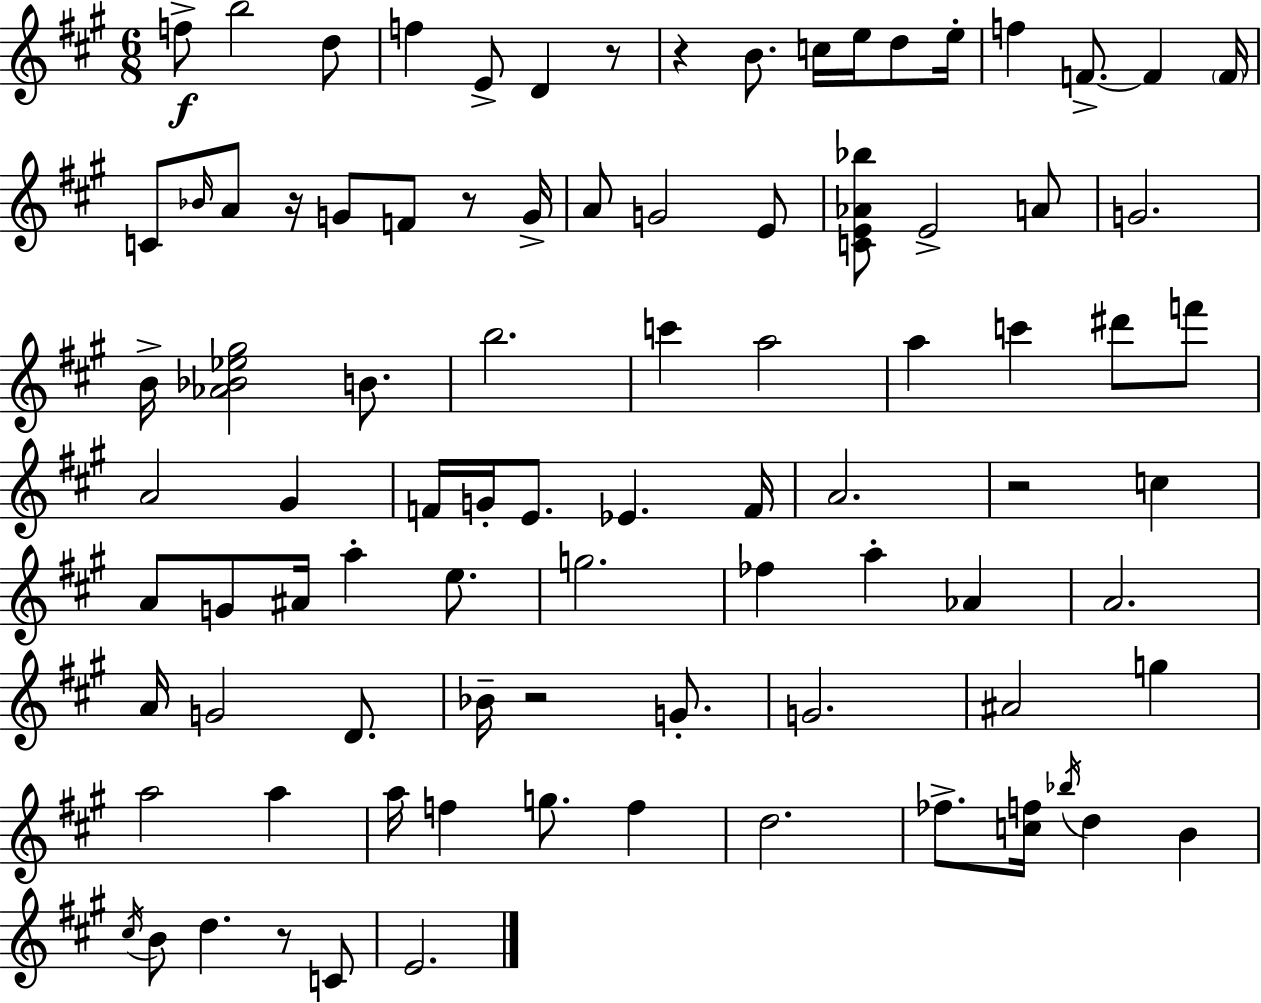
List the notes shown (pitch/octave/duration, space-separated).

F5/e B5/h D5/e F5/q E4/e D4/q R/e R/q B4/e. C5/s E5/s D5/e E5/s F5/q F4/e. F4/q F4/s C4/e {Bb4/s} A4/e R/s G4/e F4/e R/e G4/s A4/e G4/h E4/e [C4,E4,Ab4,Bb5]/e E4/h A4/e G4/h. B4/s [Ab4,Bb4,Eb5,G#5]/h B4/e. B5/h. C6/q A5/h A5/q C6/q D#6/e F6/e A4/h G#4/q F4/s G4/s E4/e. Eb4/q. F4/s A4/h. R/h C5/q A4/e G4/e A#4/s A5/q E5/e. G5/h. Fb5/q A5/q Ab4/q A4/h. A4/s G4/h D4/e. Bb4/s R/h G4/e. G4/h. A#4/h G5/q A5/h A5/q A5/s F5/q G5/e. F5/q D5/h. Fb5/e. [C5,F5]/s {Bb5/s} D5/q B4/q {C#5/s} B4/e D5/q. R/e C4/e E4/h.